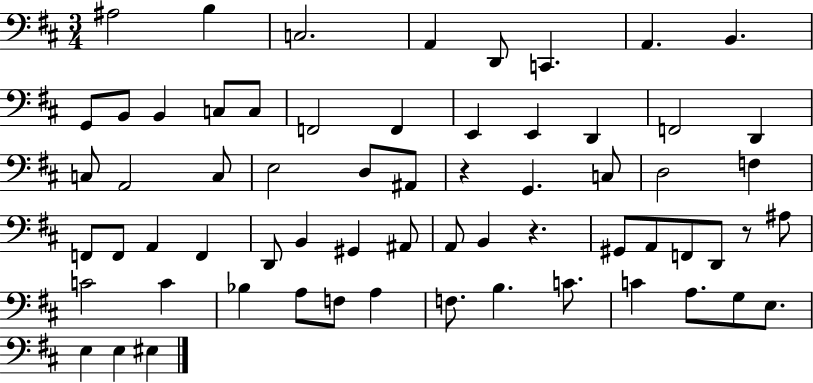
{
  \clef bass
  \numericTimeSignature
  \time 3/4
  \key d \major
  ais2 b4 | c2. | a,4 d,8 c,4. | a,4. b,4. | \break g,8 b,8 b,4 c8 c8 | f,2 f,4 | e,4 e,4 d,4 | f,2 d,4 | \break c8 a,2 c8 | e2 d8 ais,8 | r4 g,4. c8 | d2 f4 | \break f,8 f,8 a,4 f,4 | d,8 b,4 gis,4 ais,8 | a,8 b,4 r4. | gis,8 a,8 f,8 d,8 r8 ais8 | \break c'2 c'4 | bes4 a8 f8 a4 | f8. b4. c'8. | c'4 a8. g8 e8. | \break e4 e4 eis4 | \bar "|."
}